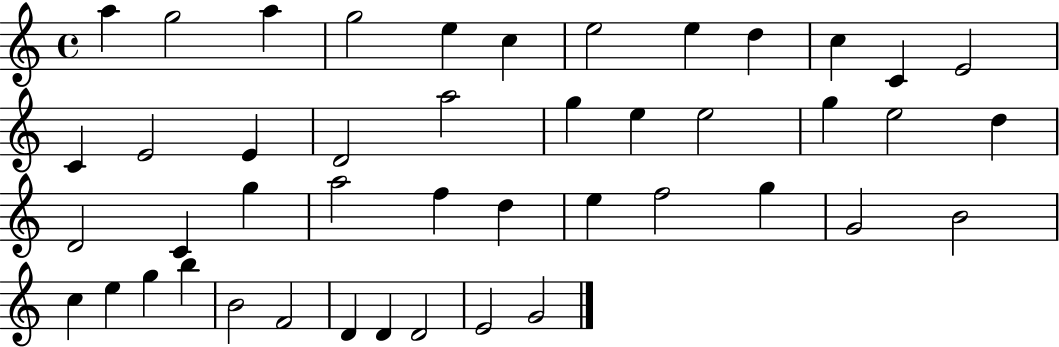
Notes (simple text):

A5/q G5/h A5/q G5/h E5/q C5/q E5/h E5/q D5/q C5/q C4/q E4/h C4/q E4/h E4/q D4/h A5/h G5/q E5/q E5/h G5/q E5/h D5/q D4/h C4/q G5/q A5/h F5/q D5/q E5/q F5/h G5/q G4/h B4/h C5/q E5/q G5/q B5/q B4/h F4/h D4/q D4/q D4/h E4/h G4/h